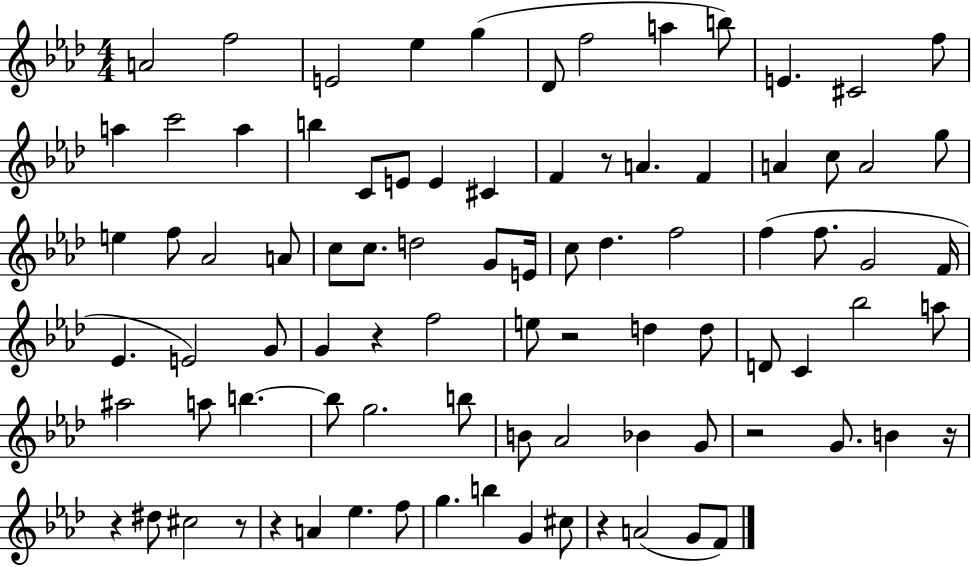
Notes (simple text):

A4/h F5/h E4/h Eb5/q G5/q Db4/e F5/h A5/q B5/e E4/q. C#4/h F5/e A5/q C6/h A5/q B5/q C4/e E4/e E4/q C#4/q F4/q R/e A4/q. F4/q A4/q C5/e A4/h G5/e E5/q F5/e Ab4/h A4/e C5/e C5/e. D5/h G4/e E4/s C5/e Db5/q. F5/h F5/q F5/e. G4/h F4/s Eb4/q. E4/h G4/e G4/q R/q F5/h E5/e R/h D5/q D5/e D4/e C4/q Bb5/h A5/e A#5/h A5/e B5/q. B5/e G5/h. B5/e B4/e Ab4/h Bb4/q G4/e R/h G4/e. B4/q R/s R/q D#5/e C#5/h R/e R/q A4/q Eb5/q. F5/e G5/q. B5/q G4/q C#5/e R/q A4/h G4/e F4/e